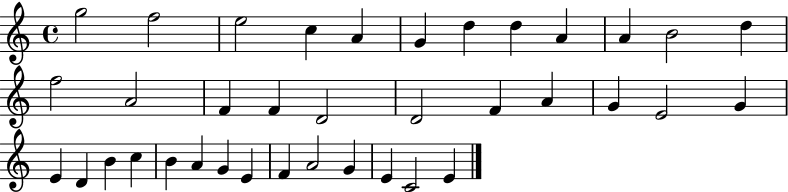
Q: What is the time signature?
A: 4/4